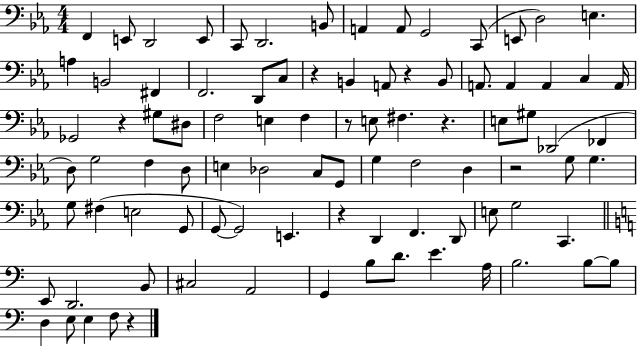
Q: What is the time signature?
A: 4/4